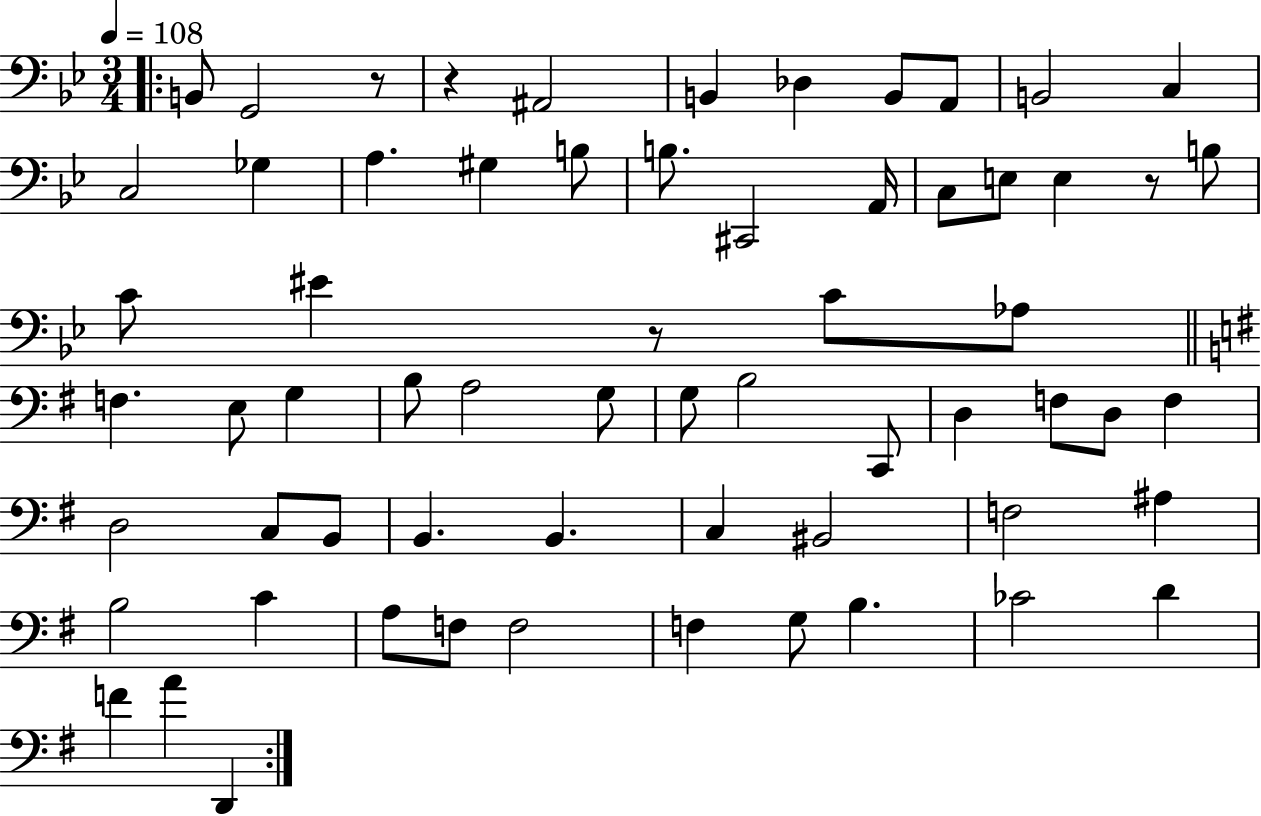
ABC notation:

X:1
T:
M:3/4
L:1/8
Q:1/4=108
K:Bb clef=bass
|: =B,, G,,4 z | z2 ^A,,4 | =B,,2 _D,2 =B,, A,, | =B,,4 C,2 |
C,4 _G,2 | A,3 ^G,2 =B, | =B,3/2 ^C,,4 A,,/2 | C, =E, =E,2 z =B, |
C ^E2 z C _A, ||
K:G clef=bass
=F,3 E, G,2 | B, A,4 G, | G, B,4 C,, | D,2 =F, D, =F,2 |
D,4 C, B,, | B,,3 B,,3 | C,2 ^B,,4 | =F,4 ^A,2 |
B,4 C2 | A, =F, =F,4 | =F,2 G, B,3 | _C4 D2 |
=F2 A2 D,,2 :|